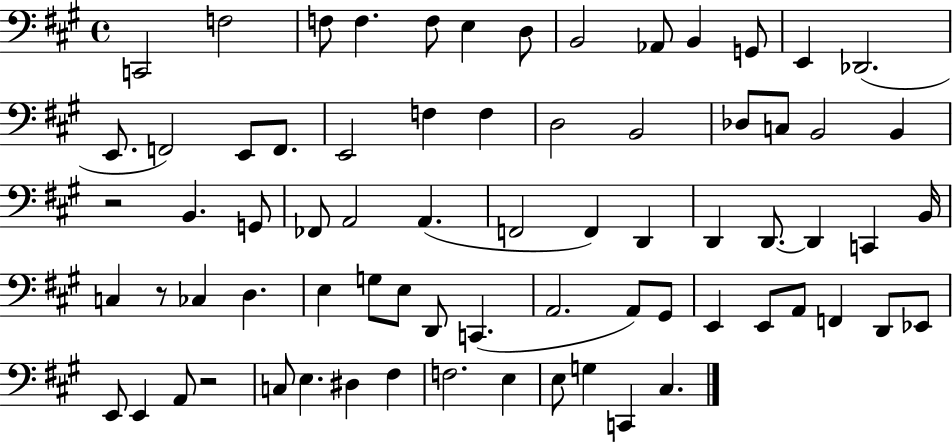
X:1
T:
M:C
L:1/8
K:A clef=bass
=C,,4 =F,4 | =F, =F,3 =F, E,2 D, | B,,4 _A,, B,,2 =G,, | E,,2 (_D,,6 |
E,,3/2 =F,,4) E,, =F,,3/2 | E,,4 =F,2 =F,2 | D,4 B,,4 | _D, =C, B,,4 B,,2 |
z4 B,,3 =G,, | _F,, A,,4 (A,,3 | =F,,4 =F,,2) D,,2 | D,,2 D,,3/2- D,,2 =C,,2 B,,/2 |
=C,2 z _C,2 D,3 | E,2 =G, E, D,, (=C,,3 | A,,6 A,,) G,, | E,,2 E,, A,, =F,,2 D,, _E,, |
E,, E,,2 A,, z4 | =C, E,3 ^D,2 F,2 | =F,6 E,2 | E, =G,2 =C,,2 ^C,3 |]